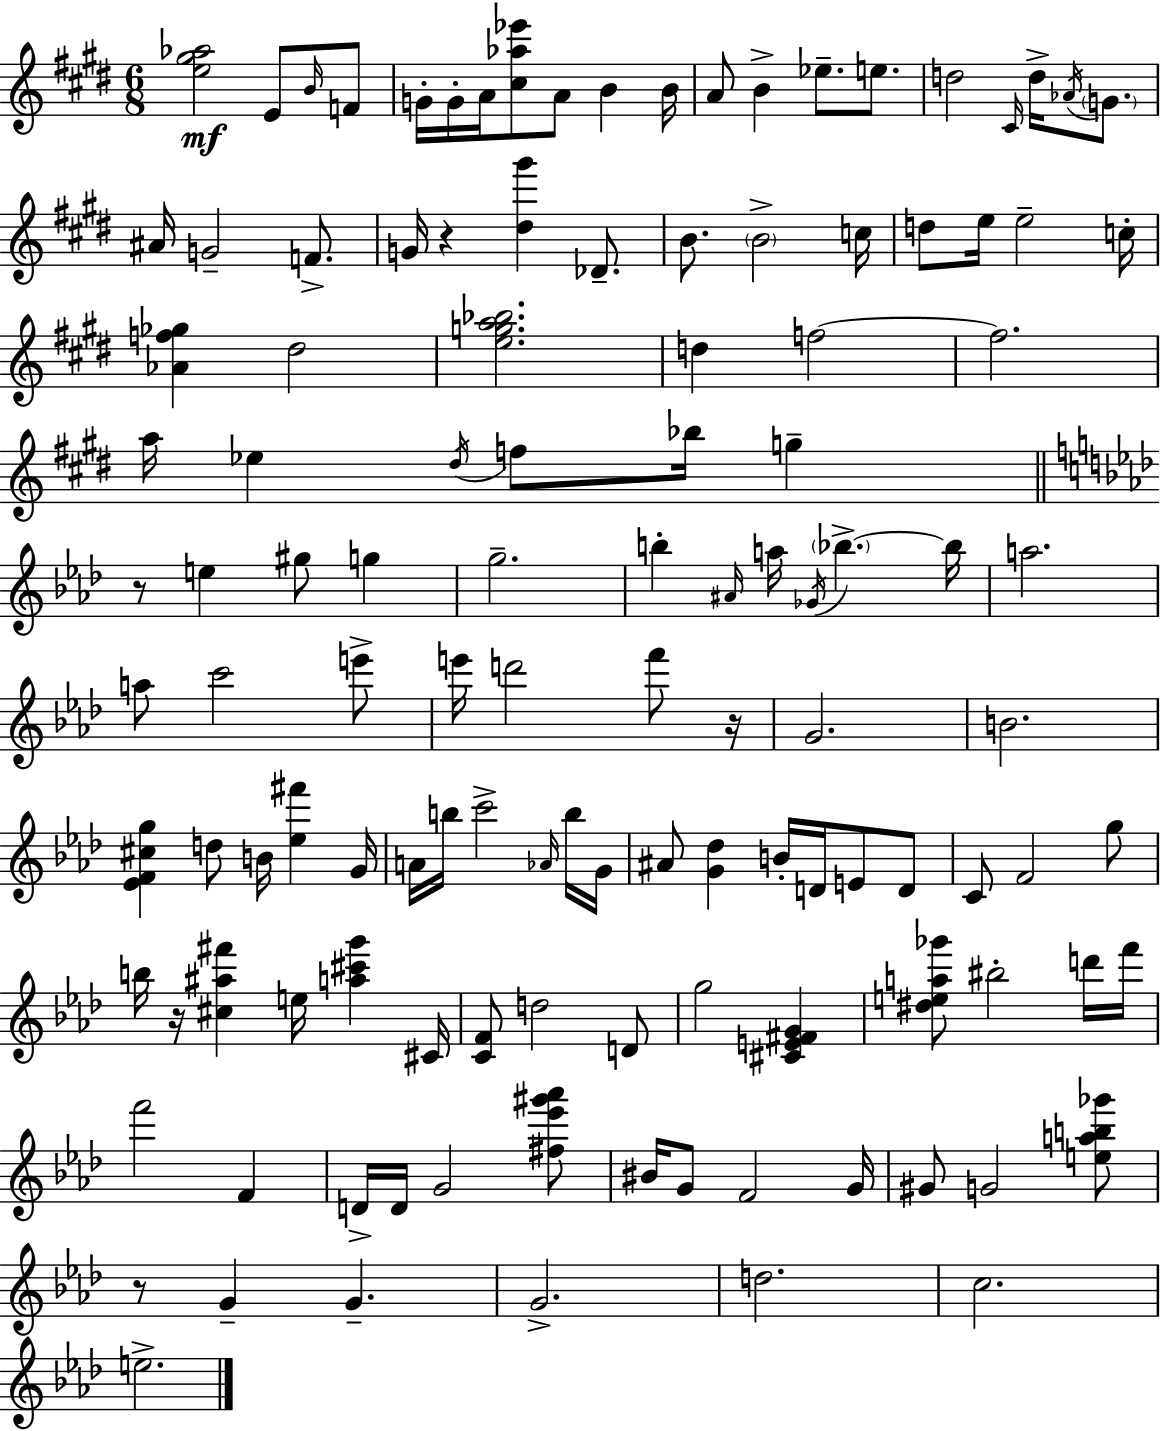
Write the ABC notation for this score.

X:1
T:
M:6/8
L:1/8
K:E
!mf![eg_a]4 E {B/2} =F | .=G/2 .=G/2 A/2 [c_a_e'] =A B2 B/2 | A !accent!B2 !tenuto!_e3/2 =e3/2 | =d4 {C/2} !accent!=d/2 {/_A/2} =G3/2 |
^A/2 !tenuto!=G4 !accent!=F3/2 | =G/2 z2 [d^g']2 !tenuto!_D3/2 | B3/2 !accent!B4 =c/2 | =d e/2 !tenuto!e4 .=c/2 |
[_A=f_g]2 d4 | [e=ga_b]6 | =d2 =f4- | =f6 |
a/2 _e2 {/d/2} =f _b/2 !tenuto!=g2 ||
K:Ab
z =e2 ^g =g2 | !tenuto!g6 | .=b2 {^A/2} =a/2 {/_G/2} !accent!_b3- _b/2 | =a6 |
=a c'4 !accent!=e' | =e'/2 =d'4 f' z/2 | G6 | =B6 |
[EF^cg]2 =d =B/2 [e^f']2 G/2 | =A/2 =b/2 !accent!c'4 {_A/2} =b/2 G/2 | ^A [Gd]2 .=B/2 =D/2 =E =D | C F4 g |
=b/2 z/2 [^c^a^f']2 =e/2 [=a^c'g']2 ^C/2 | [CF] =d4 =D | g4 [^C=E^FG]2 | [^d=e=a_g'] .^b4 =d'/2 f'/2 |
f'4 F2 | !accent!=D/2 =D/2 G4 [^fe'^g'a'] | ^B/2 G F4 G/2 | ^G =G4 [=e=a=b_g'] |
z !tenuto!G2 !tenuto!G3 | !accent!G6 | =d6 | c6 |
!accent!=e6 |]